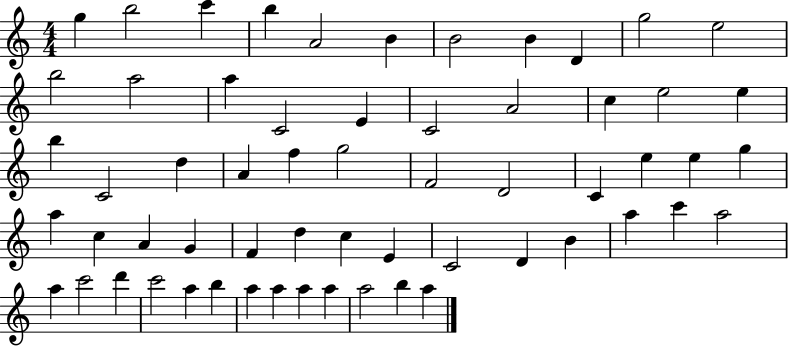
X:1
T:
M:4/4
L:1/8
K:C
g2 b4 c'2 | b2 A4 B2 | B4 B2 D2 | g4 e4 |
b4 a4 | a2 C4 E2 | C4 A4 | c2 e4 e2 |
b2 C4 d2 | A2 f2 g4 | F4 D4 | C2 e2 e2 g2 |
a2 c2 A2 G2 | F2 d2 c2 E2 | C4 D2 B2 | a2 c'2 a4 |
a2 c'4 d'2 | c'4 a2 b2 | a2 a2 a2 a2 | a4 b2 a2 |]